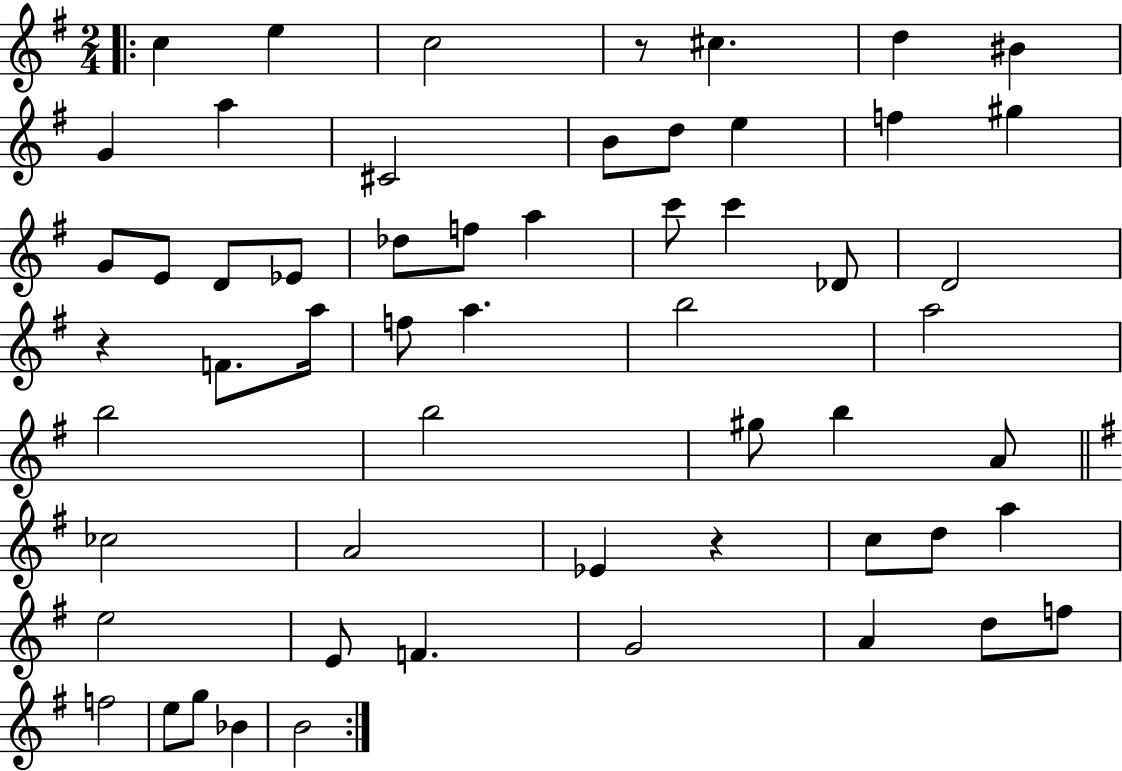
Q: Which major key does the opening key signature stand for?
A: G major